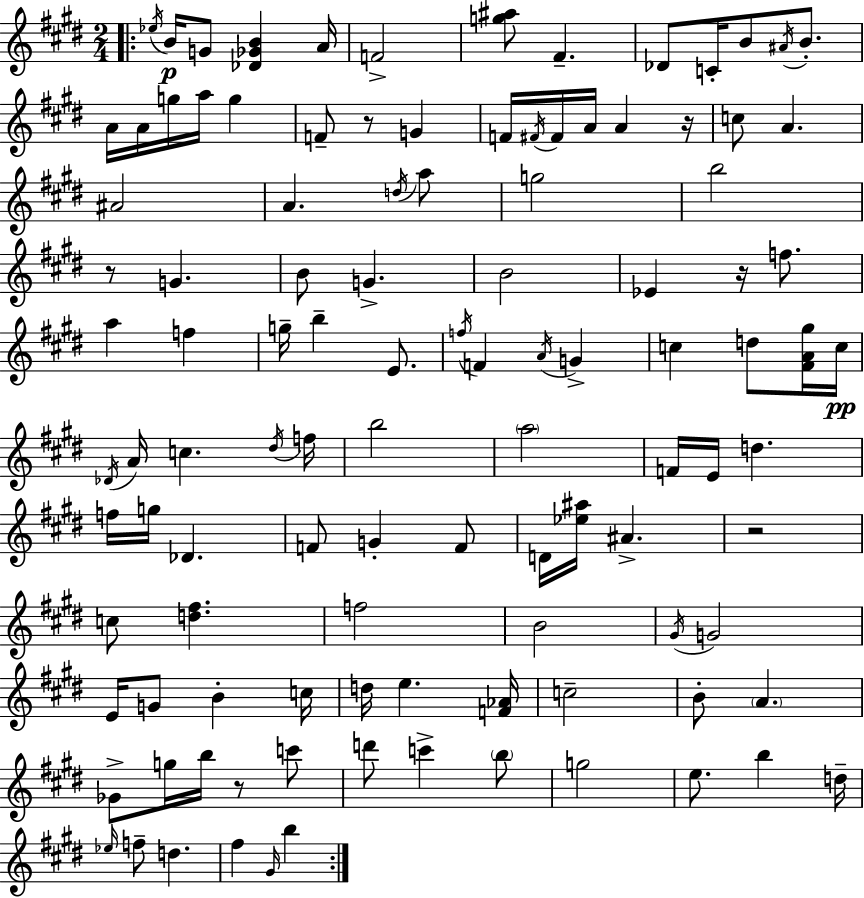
{
  \clef treble
  \numericTimeSignature
  \time 2/4
  \key e \major
  \repeat volta 2 { \bar ".|:" \acciaccatura { ees''16 }\p b'16 g'8 <des' ges' b'>4 a'16 | f'2-> | <g'' ais''>8 fis'4.-- | des'8 c'16-. b'8 \acciaccatura { ais'16 } b'8.-. | \break a'16 a'16 g''16 a''16 g''4 | f'8-- r8 g'4 | f'16 \acciaccatura { fis'16 } fis'16 a'16 a'4 r16 | c''8 a'4. | \break ais'2 | a'4. \acciaccatura { d''16 } a''8 | g''2 | b''2 | \break r8 g'4. | b'8 g'4.-> | b'2 | ees'4 r16 f''8. | \break a''4 f''4 | g''16-- b''4-- e'8. | \acciaccatura { f''16 } f'4 \acciaccatura { a'16 } g'4-> | c''4 d''8 <fis' a' gis''>16 c''16\pp | \break \acciaccatura { des'16 } a'16 c''4. \acciaccatura { dis''16 } f''16 | b''2 | \parenthesize a''2 | f'16 e'16 d''4. | \break f''16 g''16 des'4. | f'8 g'4-. f'8 | d'16 <ees'' ais''>16 ais'4.-> | r2 | \break c''8 <d'' fis''>4. | f''2 | b'2 | \acciaccatura { gis'16 } g'2 | \break e'16 g'8 b'4-. c''16 | d''16 e''4. <f' aes'>16 | c''2-- | b'8-. \parenthesize a'4. | \break ges'8-> g''16 b''16 r8 c'''8 | d'''8 c'''4-> \parenthesize b''8 | g''2 | e''8. b''4 d''16-- | \break \grace { ees''16 } f''8-- d''4. | fis''4 \grace { gis'16 } b''4 | }
}